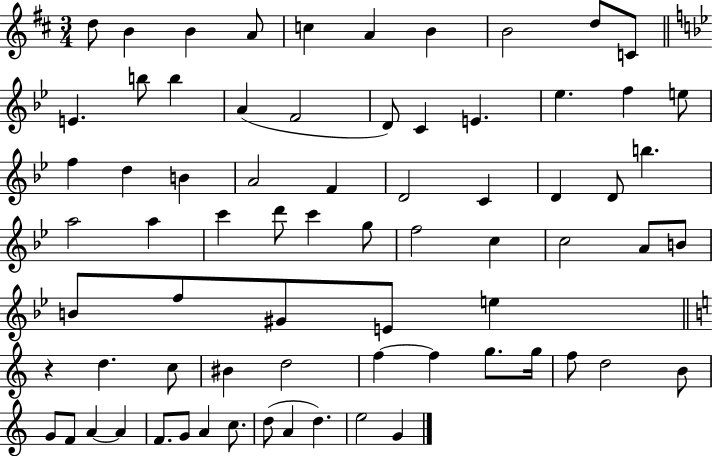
D5/e B4/q B4/q A4/e C5/q A4/q B4/q B4/h D5/e C4/e E4/q. B5/e B5/q A4/q F4/h D4/e C4/q E4/q. Eb5/q. F5/q E5/e F5/q D5/q B4/q A4/h F4/q D4/h C4/q D4/q D4/e B5/q. A5/h A5/q C6/q D6/e C6/q G5/e F5/h C5/q C5/h A4/e B4/e B4/e F5/e G#4/e E4/e E5/q R/q D5/q. C5/e B#4/q D5/h F5/q F5/q G5/e. G5/s F5/e D5/h B4/e G4/e F4/e A4/q A4/q F4/e. G4/e A4/q C5/e. D5/e A4/q D5/q. E5/h G4/q